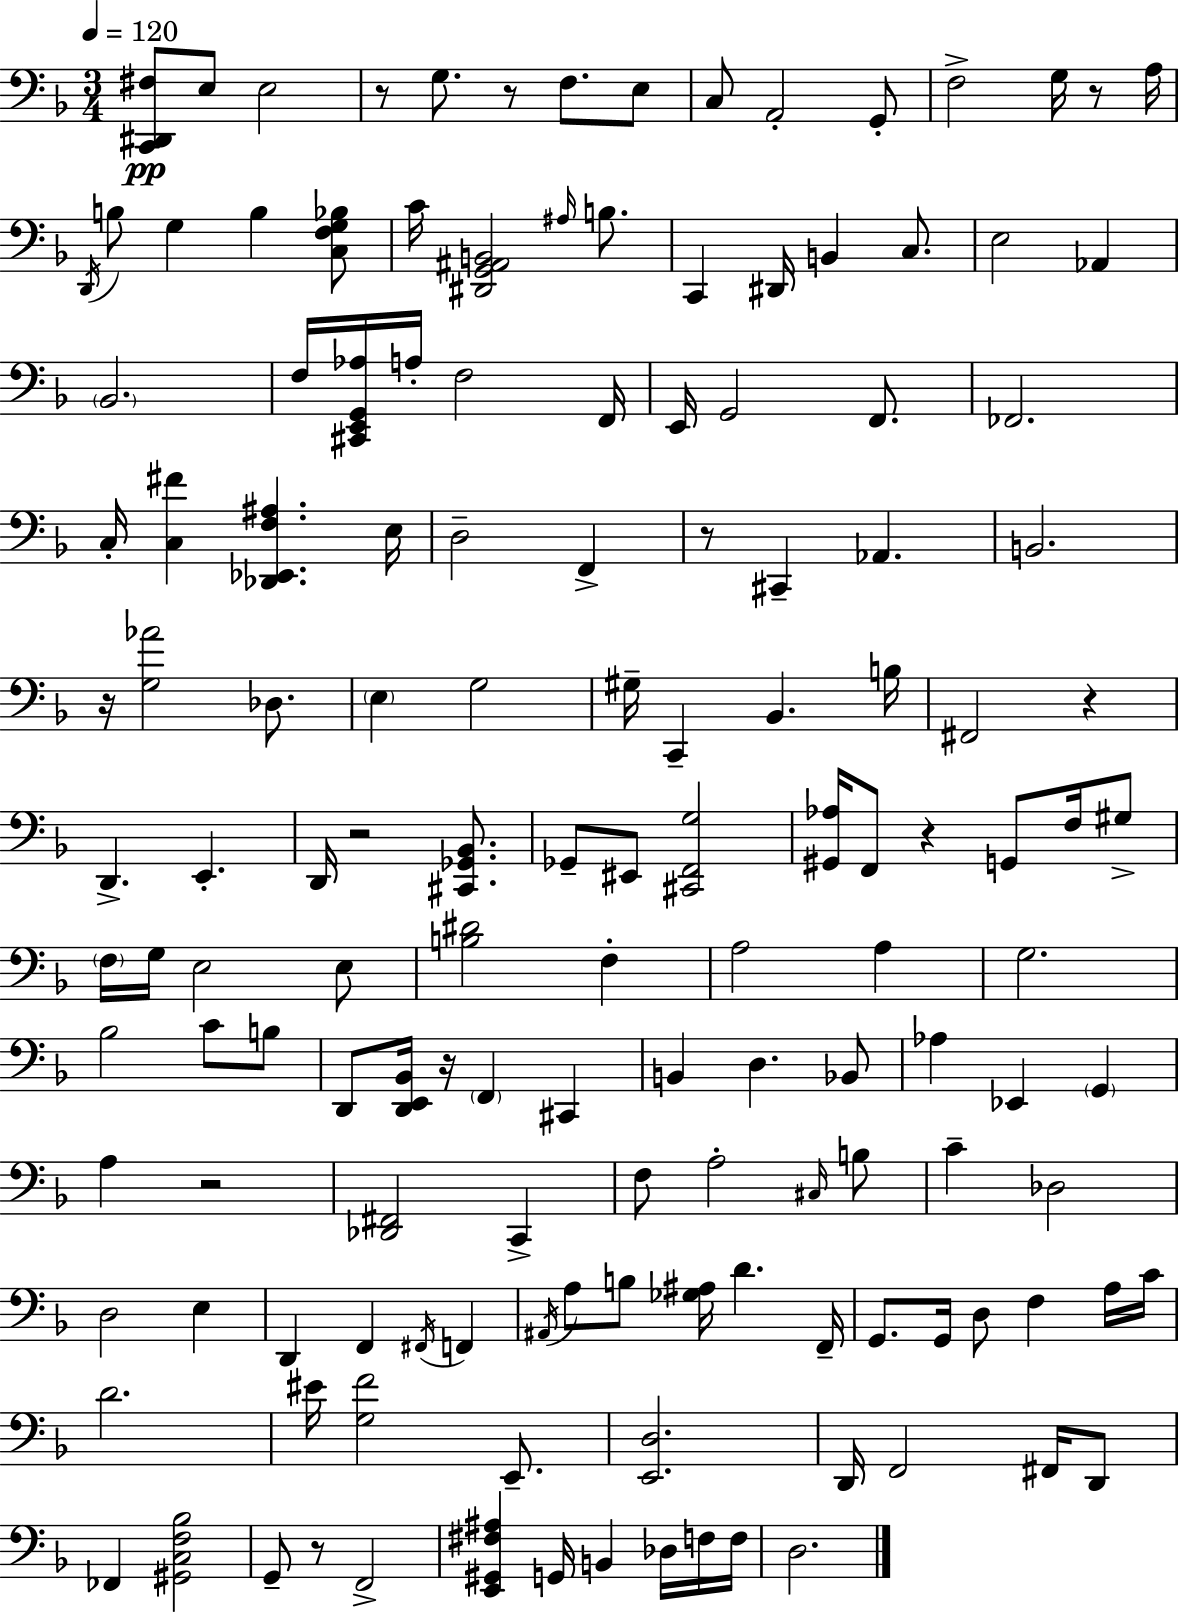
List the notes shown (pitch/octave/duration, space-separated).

[C2,D#2,F#3]/e E3/e E3/h R/e G3/e. R/e F3/e. E3/e C3/e A2/h G2/e F3/h G3/s R/e A3/s {D2/s} B3/e G3/q B3/q [C3,F3,G3,Bb3]/e C4/s [D#2,G2,A#2,B2]/h {A#3/s} B3/e. C2/q D#2/s B2/q C3/e. E3/h Ab2/q Bb2/h. F3/s [C#2,E2,G2,Ab3]/s A3/s F3/h F2/s E2/s G2/h F2/e. Fb2/h. C3/s [C3,F#4]/q [Db2,Eb2,F3,A#3]/q. E3/s D3/h F2/q R/e C#2/q Ab2/q. B2/h. R/s [G3,Ab4]/h Db3/e. E3/q G3/h G#3/s C2/q Bb2/q. B3/s F#2/h R/q D2/q. E2/q. D2/s R/h [C#2,Gb2,Bb2]/e. Gb2/e E#2/e [C#2,F2,G3]/h [G#2,Ab3]/s F2/e R/q G2/e F3/s G#3/e F3/s G3/s E3/h E3/e [B3,D#4]/h F3/q A3/h A3/q G3/h. Bb3/h C4/e B3/e D2/e [D2,E2,Bb2]/s R/s F2/q C#2/q B2/q D3/q. Bb2/e Ab3/q Eb2/q G2/q A3/q R/h [Db2,F#2]/h C2/q F3/e A3/h {C#3/s} B3/e C4/q Db3/h D3/h E3/q D2/q F2/q {F#2/s} F2/q {A#2/s} A3/e B3/e [Gb3,A#3]/s D4/q. F2/s G2/e. G2/s D3/e F3/q A3/s C4/s D4/h. E#4/s [G3,F4]/h E2/e. [E2,D3]/h. D2/s F2/h F#2/s D2/e Fb2/q [G#2,C3,F3,Bb3]/h G2/e R/e F2/h [E2,G#2,F#3,A#3]/q G2/s B2/q Db3/s F3/s F3/s D3/h.